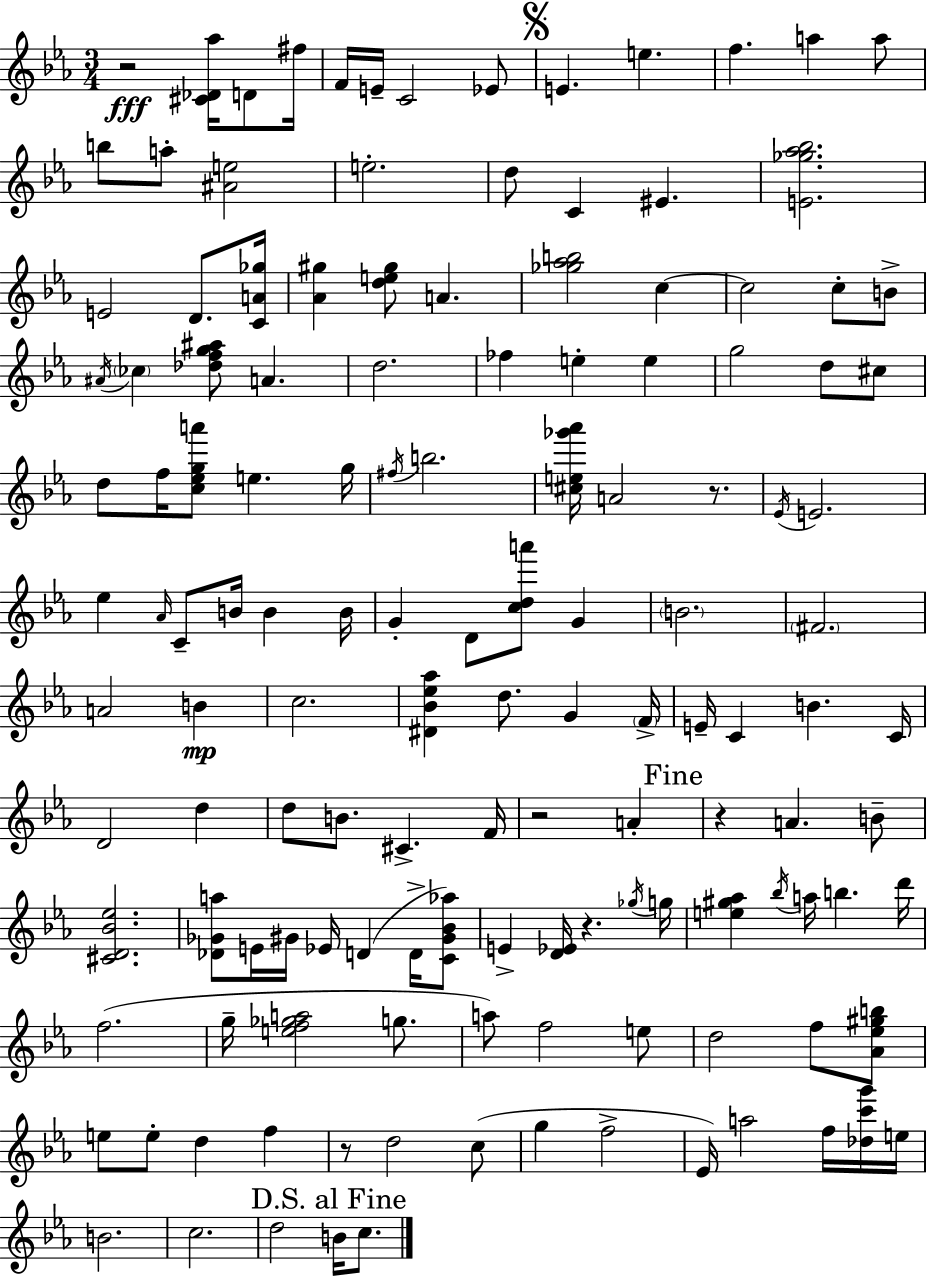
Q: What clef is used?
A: treble